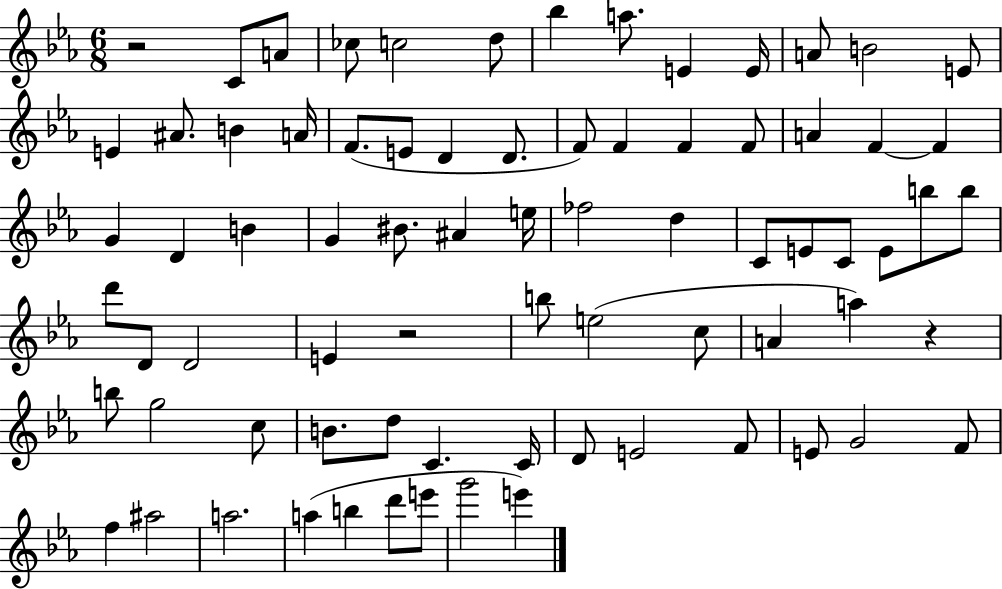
X:1
T:
M:6/8
L:1/8
K:Eb
z4 C =A | _c =c4 d | b2 =a3/2 =E2 =E/2 | =A =B4 =E |
=E2 ^A3/2 =B2 =A/2 | (F3/2 =E D2 D3/2 | F) F2 F2 F | =A2 F2- F2 |
G2 D2 =B2 | G2 ^B3/2 ^A2 =e/2 | _f4 d2 | C =E C =E =b =b |
d' D D4 | =E2 z4 | =b (=e4 c | =A2 =a2) z2 |
=b g4 c | =B3/2 d C3 C/2 | D =E4 F | =E G4 F |
f2 ^a4 | =a6 | (=a2 =b2 d' =e' | g'4 =e'2) |]